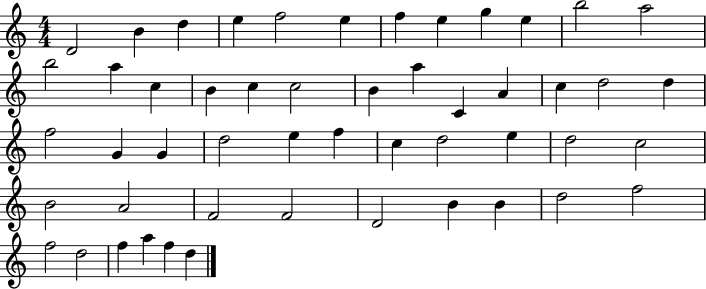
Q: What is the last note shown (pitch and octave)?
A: D5